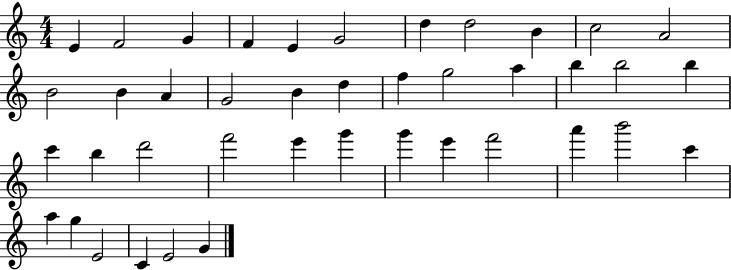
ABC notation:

X:1
T:
M:4/4
L:1/8
K:C
E2 F4 G2 | F2 E2 G4 | d2 d4 B2 | c4 A4 |
B4 B2 A2 | G4 B2 d2 | f2 g4 a2 | b2 b4 b2 |
c'2 b2 d'4 | f'4 e'2 g'2 | g'2 e'2 f'4 | a'2 b'4 c'2 |
a2 g2 E4 | C2 E4 G2 |]